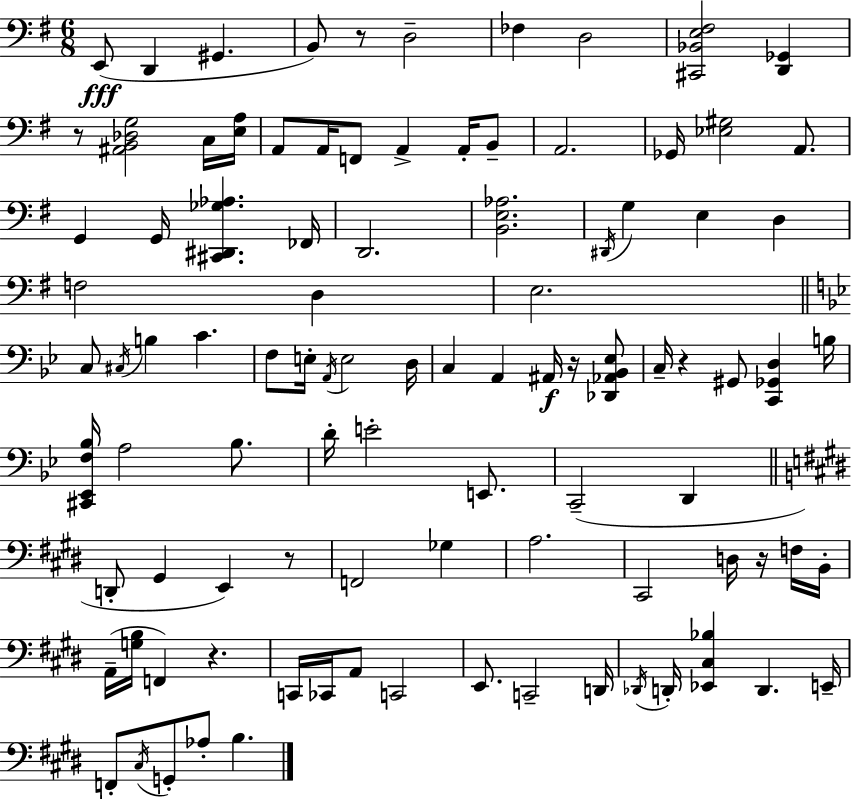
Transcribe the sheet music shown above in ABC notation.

X:1
T:
M:6/8
L:1/8
K:G clef=bass
(!fff!E,, D,,2 ^G,,3 | B,,) z !tenuto!D,4 | _F,2 D,4 | [^C,,_B,,E,F,]4 [D,,_G,,]2 |
z [^A,,B,,_D,G,]4 C,/2 [E,=A,]/2 | A,, A,,/2 =F,, !accent!A,,2 .A,,/2 !tenuto!B,, | A,,6 | _G,,/2 [_E,^G,]4 A,,3/2 |
G,,2 G,,/2 [^C,,^D,,_G,_A,]3 _F,,/2 | D,,6 | [B,,E,_A,]6 | {/^D,,/2} G,2 E,2 =D,2 |
=F,4 D,2 | E,6 ||
K:Bb clef=bass
C, {/^C,/2} =B,2 =C3 | F, .=E,/2 {/A,,/2} =E,4 D,/2 | C,2 A,,2 !f!^A,,/2 z/2 [_D,,_A,,B,,E,] | !tenuto!C,/2 z2 ^G,, [C,,_G,,D,]2 =B,/2 |
[^C,,E,,F,B,]/2 A,4 B,3/2 | .D/2 .=E4 =E,,3/2 | (!tenuto!C,,4 D,,2 ||
K:E clef=bass
.=D,, G,,2 E,,2) z | =F,,4 _G,2 | A,6 | C,,4 =D,/2 z/2 =F,/2 .B,,/2 |
(!tenuto!A,,/2 [=G,B,]/2 =F,,2) z3 | =C,,/2 _C,,/2 A,, =C,,4 | E,,3/2 !tenuto!=C,,4 =D,,/2 | {/_D,,/2} .=D,,/2 [_E,,C,_B,]2 =D,,3 !tenuto!=E,,/2 |
.=F,, {/C,/2} .=G,, ._A, B,3 |]